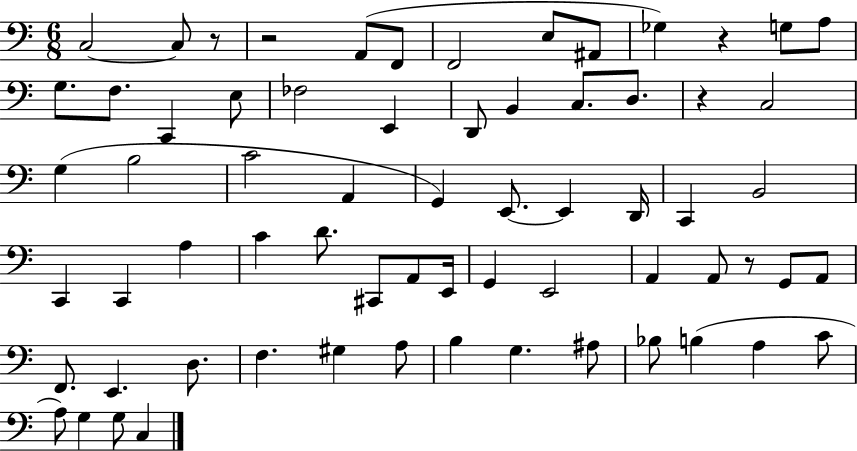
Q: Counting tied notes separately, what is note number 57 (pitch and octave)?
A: A3